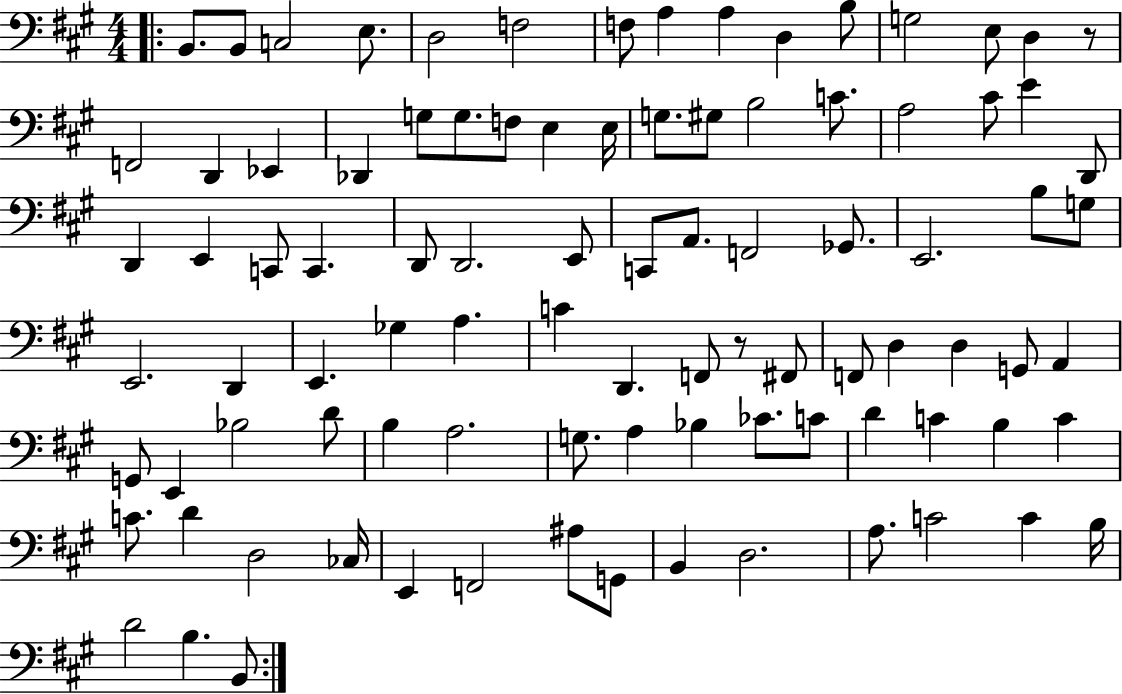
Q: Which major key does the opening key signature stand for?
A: A major